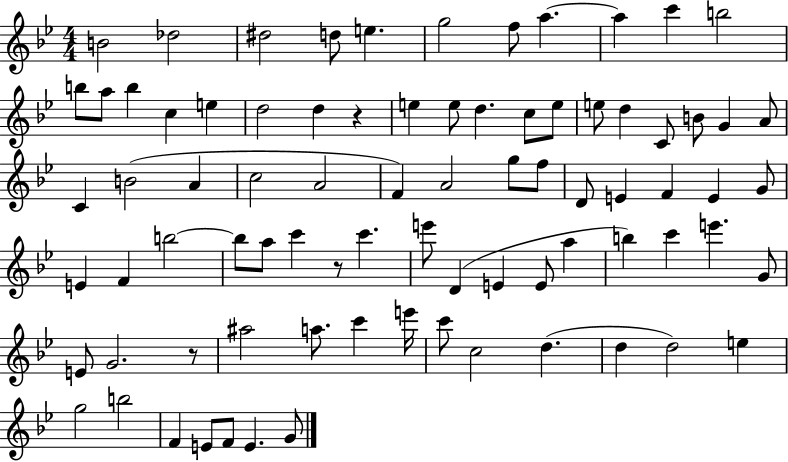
X:1
T:
M:4/4
L:1/8
K:Bb
=B4 _d4 | ^d4 =d =e3 | g4 f a3- | a2 c'2 =b4 |
=b a =b2 c2 =e2 | d4 d2 z2 | =e2 =e d3 c =e | =e d2 C =B G2 A |
C2 (=B4 A2 | c4 A4 | F2) A4 g f | D =E2 F2 =E2 G |
=E2 F2 =b4- | =b a c'2 z c'3 | =e' (D2 =E2 =E a2 | =b2) c'2 =e'3 G |
=E G6 z | ^a4 =a3/2 c'2 =e'/2 | c' c4 (d3 | d2 d4) =e2 |
g4 =b4 | F2 =E F =E3 G |]